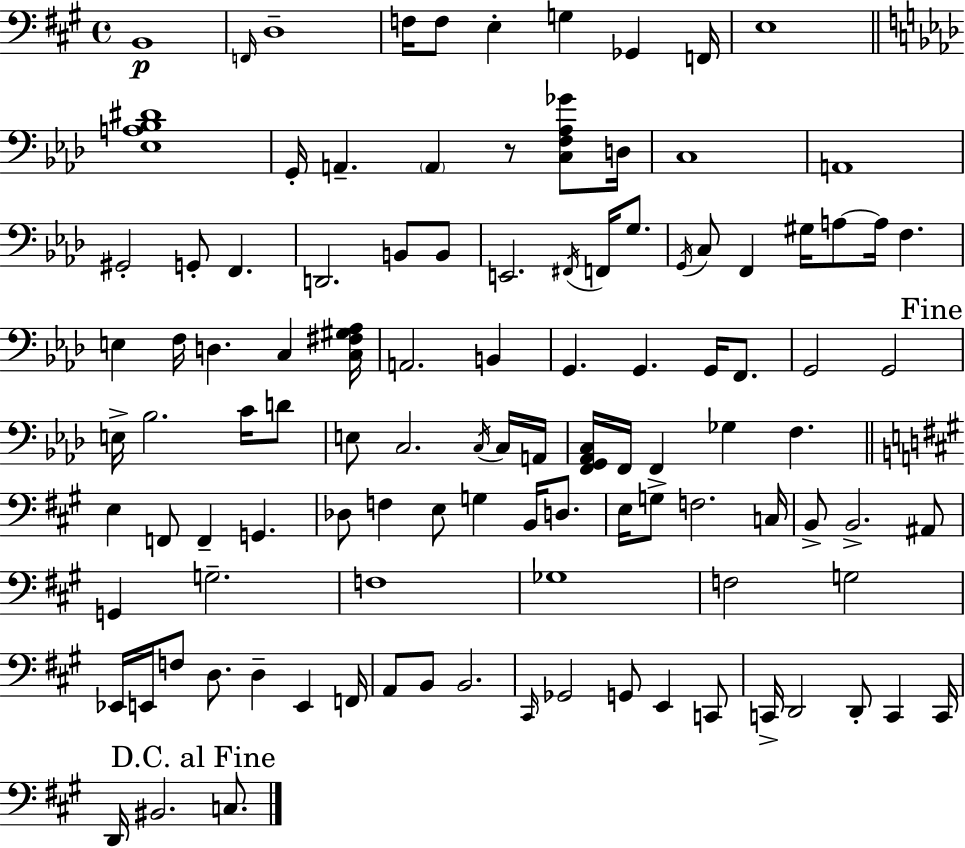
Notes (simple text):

B2/w {F2/s} D3/w F3/s F3/e E3/q G3/q Gb2/q F2/s E3/w [Eb3,A3,Bb3,D#4]/w G2/s A2/q. A2/q R/e [C3,F3,Ab3,Gb4]/e D3/s C3/w A2/w G#2/h G2/e F2/q. D2/h. B2/e B2/e E2/h. {F#2/s} F2/s G3/e. {G2/s} C3/e F2/q G#3/s A3/e A3/s F3/q. E3/q F3/s D3/q. C3/q [C3,F#3,G#3,Ab3]/s A2/h. B2/q G2/q. G2/q. G2/s F2/e. G2/h G2/h E3/s Bb3/h. C4/s D4/e E3/e C3/h. {C3/s} C3/s A2/s [F2,G2,Ab2,C3]/s F2/s F2/q Gb3/q F3/q. E3/q F2/e F2/q G2/q. Db3/e F3/q E3/e G3/q B2/s D3/e. E3/s G3/e F3/h. C3/s B2/e B2/h. A#2/e G2/q G3/h. F3/w Gb3/w F3/h G3/h Eb2/s E2/s F3/e D3/e. D3/q E2/q F2/s A2/e B2/e B2/h. {C#2/s} Gb2/h G2/e E2/q C2/e C2/s D2/h D2/e C2/q C2/s D2/s B#2/h. C3/e.